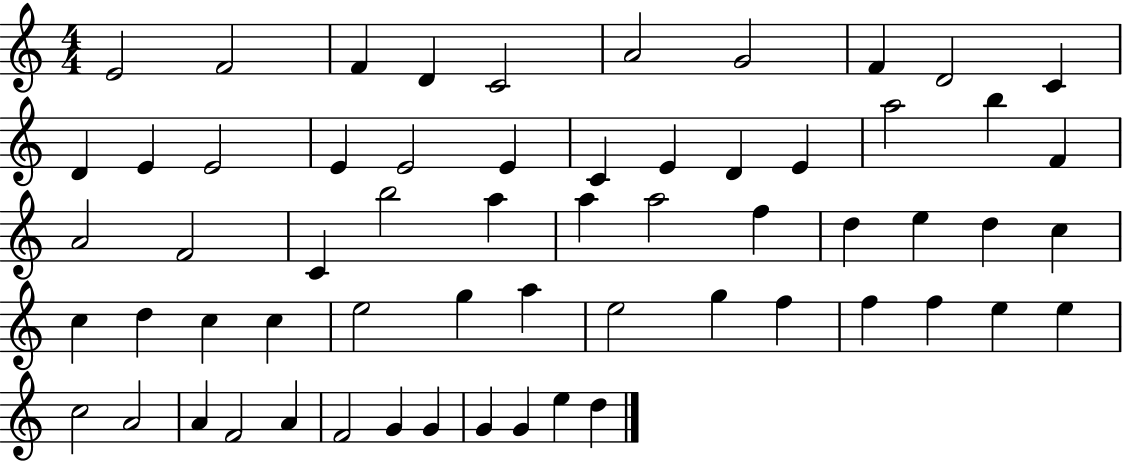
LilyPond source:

{
  \clef treble
  \numericTimeSignature
  \time 4/4
  \key c \major
  e'2 f'2 | f'4 d'4 c'2 | a'2 g'2 | f'4 d'2 c'4 | \break d'4 e'4 e'2 | e'4 e'2 e'4 | c'4 e'4 d'4 e'4 | a''2 b''4 f'4 | \break a'2 f'2 | c'4 b''2 a''4 | a''4 a''2 f''4 | d''4 e''4 d''4 c''4 | \break c''4 d''4 c''4 c''4 | e''2 g''4 a''4 | e''2 g''4 f''4 | f''4 f''4 e''4 e''4 | \break c''2 a'2 | a'4 f'2 a'4 | f'2 g'4 g'4 | g'4 g'4 e''4 d''4 | \break \bar "|."
}